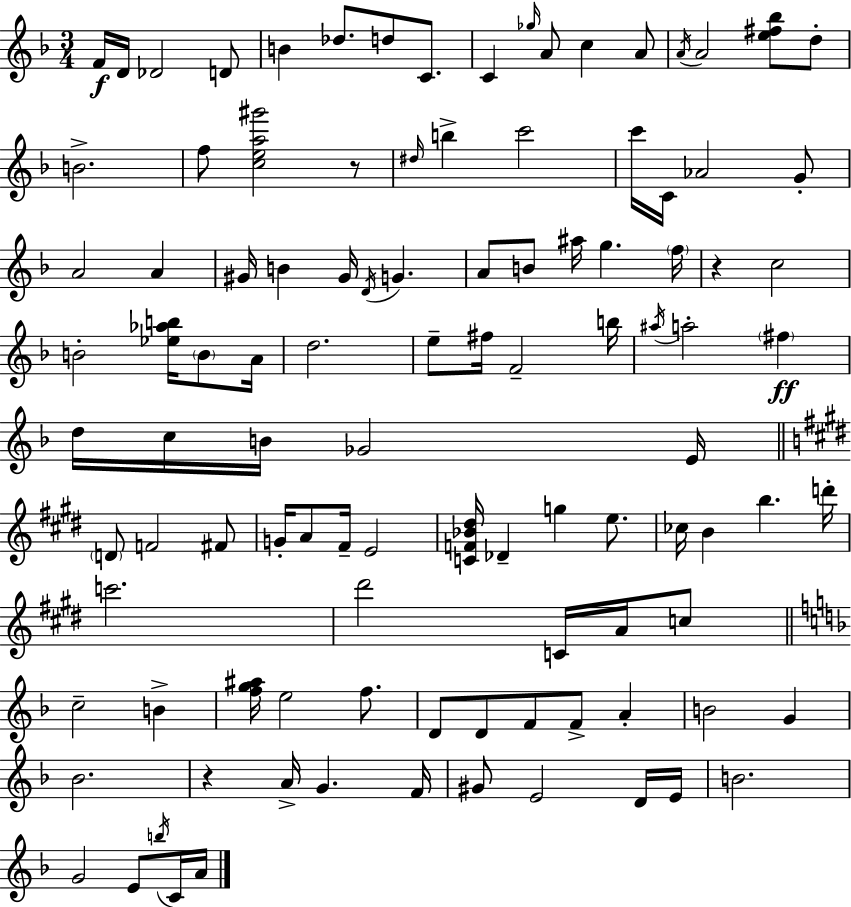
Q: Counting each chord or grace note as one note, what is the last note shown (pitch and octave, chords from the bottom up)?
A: A4